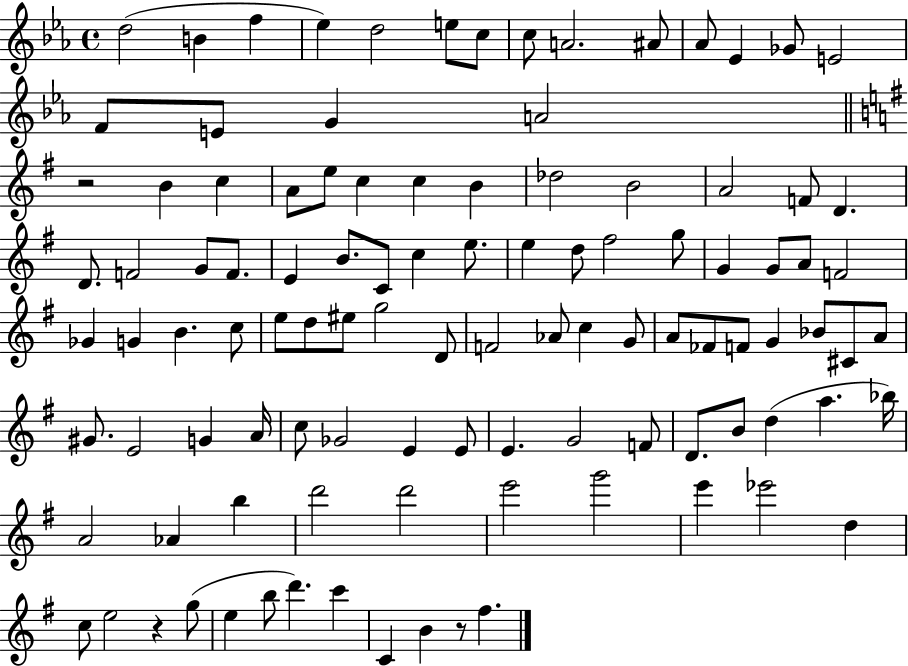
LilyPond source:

{
  \clef treble
  \time 4/4
  \defaultTimeSignature
  \key ees \major
  d''2( b'4 f''4 | ees''4) d''2 e''8 c''8 | c''8 a'2. ais'8 | aes'8 ees'4 ges'8 e'2 | \break f'8 e'8 g'4 a'2 | \bar "||" \break \key g \major r2 b'4 c''4 | a'8 e''8 c''4 c''4 b'4 | des''2 b'2 | a'2 f'8 d'4. | \break d'8. f'2 g'8 f'8. | e'4 b'8. c'8 c''4 e''8. | e''4 d''8 fis''2 g''8 | g'4 g'8 a'8 f'2 | \break ges'4 g'4 b'4. c''8 | e''8 d''8 eis''8 g''2 d'8 | f'2 aes'8 c''4 g'8 | a'8 fes'8 f'8 g'4 bes'8 cis'8 a'8 | \break gis'8. e'2 g'4 a'16 | c''8 ges'2 e'4 e'8 | e'4. g'2 f'8 | d'8. b'8 d''4( a''4. bes''16) | \break a'2 aes'4 b''4 | d'''2 d'''2 | e'''2 g'''2 | e'''4 ees'''2 d''4 | \break c''8 e''2 r4 g''8( | e''4 b''8 d'''4.) c'''4 | c'4 b'4 r8 fis''4. | \bar "|."
}